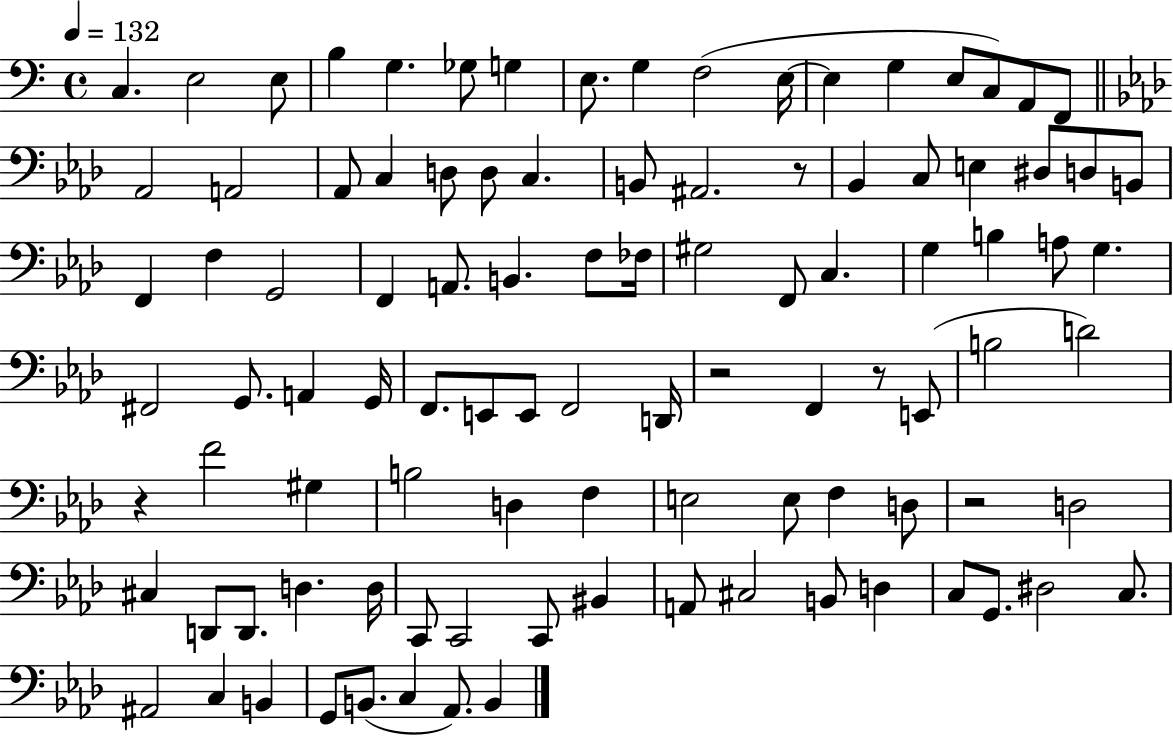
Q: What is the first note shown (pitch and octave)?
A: C3